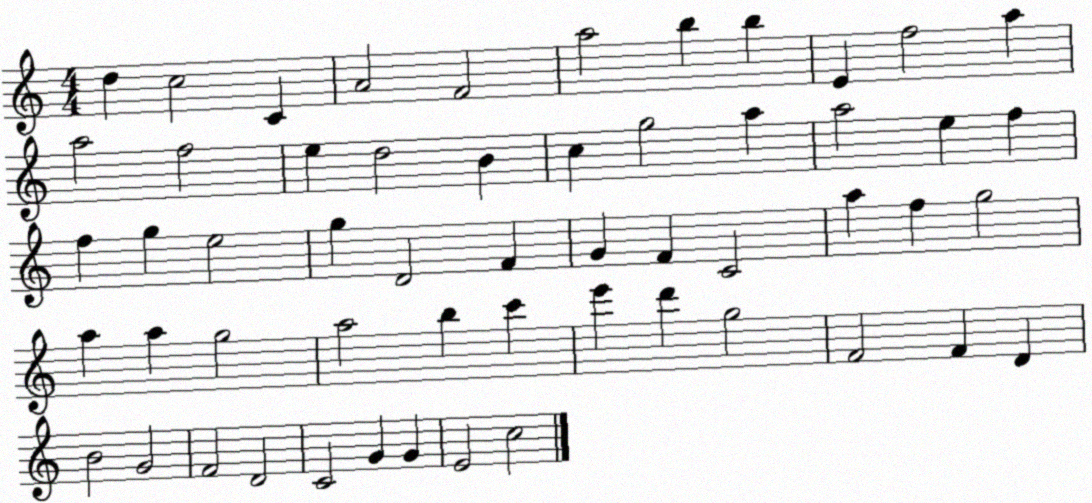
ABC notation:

X:1
T:
M:4/4
L:1/8
K:C
d2 c4 C2 | A4 F4 | a4 b2 b2 | E2 f4 a2 |
a4 f4 | e2 d4 B2 | c2 g4 a2 | a4 e2 f2 |
f2 g2 e4 | g2 D4 F2 | G2 F2 C4 | a2 f2 g4 |
a2 a2 g4 | a4 b2 c'2 | e'2 d'2 g4 | F4 F2 D2 |
B4 G4 | F4 D4 | C4 G2 G2 | E4 c4 |]